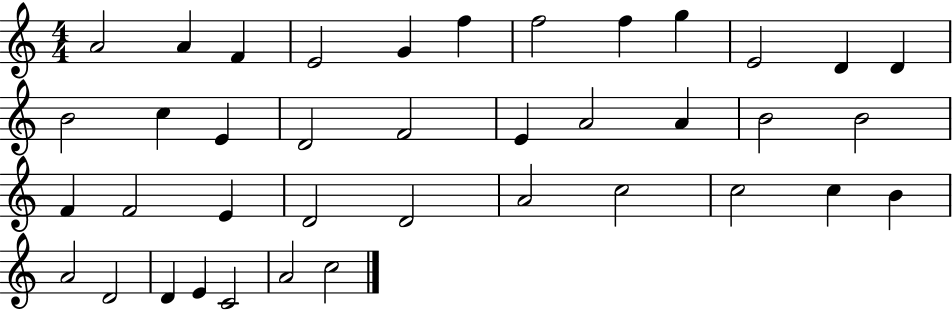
X:1
T:
M:4/4
L:1/8
K:C
A4 A2 F2 | E4 G2 f2 | f4 f2 g2 | E4 D2 D2 |
B4 c2 E2 | D4 F4 | E2 A4 A2 | B4 B4 |
F2 F4 E2 | D4 D4 | A4 c4 | c4 c2 B2 |
A4 D4 | D2 E2 C4 | A4 c4 |]